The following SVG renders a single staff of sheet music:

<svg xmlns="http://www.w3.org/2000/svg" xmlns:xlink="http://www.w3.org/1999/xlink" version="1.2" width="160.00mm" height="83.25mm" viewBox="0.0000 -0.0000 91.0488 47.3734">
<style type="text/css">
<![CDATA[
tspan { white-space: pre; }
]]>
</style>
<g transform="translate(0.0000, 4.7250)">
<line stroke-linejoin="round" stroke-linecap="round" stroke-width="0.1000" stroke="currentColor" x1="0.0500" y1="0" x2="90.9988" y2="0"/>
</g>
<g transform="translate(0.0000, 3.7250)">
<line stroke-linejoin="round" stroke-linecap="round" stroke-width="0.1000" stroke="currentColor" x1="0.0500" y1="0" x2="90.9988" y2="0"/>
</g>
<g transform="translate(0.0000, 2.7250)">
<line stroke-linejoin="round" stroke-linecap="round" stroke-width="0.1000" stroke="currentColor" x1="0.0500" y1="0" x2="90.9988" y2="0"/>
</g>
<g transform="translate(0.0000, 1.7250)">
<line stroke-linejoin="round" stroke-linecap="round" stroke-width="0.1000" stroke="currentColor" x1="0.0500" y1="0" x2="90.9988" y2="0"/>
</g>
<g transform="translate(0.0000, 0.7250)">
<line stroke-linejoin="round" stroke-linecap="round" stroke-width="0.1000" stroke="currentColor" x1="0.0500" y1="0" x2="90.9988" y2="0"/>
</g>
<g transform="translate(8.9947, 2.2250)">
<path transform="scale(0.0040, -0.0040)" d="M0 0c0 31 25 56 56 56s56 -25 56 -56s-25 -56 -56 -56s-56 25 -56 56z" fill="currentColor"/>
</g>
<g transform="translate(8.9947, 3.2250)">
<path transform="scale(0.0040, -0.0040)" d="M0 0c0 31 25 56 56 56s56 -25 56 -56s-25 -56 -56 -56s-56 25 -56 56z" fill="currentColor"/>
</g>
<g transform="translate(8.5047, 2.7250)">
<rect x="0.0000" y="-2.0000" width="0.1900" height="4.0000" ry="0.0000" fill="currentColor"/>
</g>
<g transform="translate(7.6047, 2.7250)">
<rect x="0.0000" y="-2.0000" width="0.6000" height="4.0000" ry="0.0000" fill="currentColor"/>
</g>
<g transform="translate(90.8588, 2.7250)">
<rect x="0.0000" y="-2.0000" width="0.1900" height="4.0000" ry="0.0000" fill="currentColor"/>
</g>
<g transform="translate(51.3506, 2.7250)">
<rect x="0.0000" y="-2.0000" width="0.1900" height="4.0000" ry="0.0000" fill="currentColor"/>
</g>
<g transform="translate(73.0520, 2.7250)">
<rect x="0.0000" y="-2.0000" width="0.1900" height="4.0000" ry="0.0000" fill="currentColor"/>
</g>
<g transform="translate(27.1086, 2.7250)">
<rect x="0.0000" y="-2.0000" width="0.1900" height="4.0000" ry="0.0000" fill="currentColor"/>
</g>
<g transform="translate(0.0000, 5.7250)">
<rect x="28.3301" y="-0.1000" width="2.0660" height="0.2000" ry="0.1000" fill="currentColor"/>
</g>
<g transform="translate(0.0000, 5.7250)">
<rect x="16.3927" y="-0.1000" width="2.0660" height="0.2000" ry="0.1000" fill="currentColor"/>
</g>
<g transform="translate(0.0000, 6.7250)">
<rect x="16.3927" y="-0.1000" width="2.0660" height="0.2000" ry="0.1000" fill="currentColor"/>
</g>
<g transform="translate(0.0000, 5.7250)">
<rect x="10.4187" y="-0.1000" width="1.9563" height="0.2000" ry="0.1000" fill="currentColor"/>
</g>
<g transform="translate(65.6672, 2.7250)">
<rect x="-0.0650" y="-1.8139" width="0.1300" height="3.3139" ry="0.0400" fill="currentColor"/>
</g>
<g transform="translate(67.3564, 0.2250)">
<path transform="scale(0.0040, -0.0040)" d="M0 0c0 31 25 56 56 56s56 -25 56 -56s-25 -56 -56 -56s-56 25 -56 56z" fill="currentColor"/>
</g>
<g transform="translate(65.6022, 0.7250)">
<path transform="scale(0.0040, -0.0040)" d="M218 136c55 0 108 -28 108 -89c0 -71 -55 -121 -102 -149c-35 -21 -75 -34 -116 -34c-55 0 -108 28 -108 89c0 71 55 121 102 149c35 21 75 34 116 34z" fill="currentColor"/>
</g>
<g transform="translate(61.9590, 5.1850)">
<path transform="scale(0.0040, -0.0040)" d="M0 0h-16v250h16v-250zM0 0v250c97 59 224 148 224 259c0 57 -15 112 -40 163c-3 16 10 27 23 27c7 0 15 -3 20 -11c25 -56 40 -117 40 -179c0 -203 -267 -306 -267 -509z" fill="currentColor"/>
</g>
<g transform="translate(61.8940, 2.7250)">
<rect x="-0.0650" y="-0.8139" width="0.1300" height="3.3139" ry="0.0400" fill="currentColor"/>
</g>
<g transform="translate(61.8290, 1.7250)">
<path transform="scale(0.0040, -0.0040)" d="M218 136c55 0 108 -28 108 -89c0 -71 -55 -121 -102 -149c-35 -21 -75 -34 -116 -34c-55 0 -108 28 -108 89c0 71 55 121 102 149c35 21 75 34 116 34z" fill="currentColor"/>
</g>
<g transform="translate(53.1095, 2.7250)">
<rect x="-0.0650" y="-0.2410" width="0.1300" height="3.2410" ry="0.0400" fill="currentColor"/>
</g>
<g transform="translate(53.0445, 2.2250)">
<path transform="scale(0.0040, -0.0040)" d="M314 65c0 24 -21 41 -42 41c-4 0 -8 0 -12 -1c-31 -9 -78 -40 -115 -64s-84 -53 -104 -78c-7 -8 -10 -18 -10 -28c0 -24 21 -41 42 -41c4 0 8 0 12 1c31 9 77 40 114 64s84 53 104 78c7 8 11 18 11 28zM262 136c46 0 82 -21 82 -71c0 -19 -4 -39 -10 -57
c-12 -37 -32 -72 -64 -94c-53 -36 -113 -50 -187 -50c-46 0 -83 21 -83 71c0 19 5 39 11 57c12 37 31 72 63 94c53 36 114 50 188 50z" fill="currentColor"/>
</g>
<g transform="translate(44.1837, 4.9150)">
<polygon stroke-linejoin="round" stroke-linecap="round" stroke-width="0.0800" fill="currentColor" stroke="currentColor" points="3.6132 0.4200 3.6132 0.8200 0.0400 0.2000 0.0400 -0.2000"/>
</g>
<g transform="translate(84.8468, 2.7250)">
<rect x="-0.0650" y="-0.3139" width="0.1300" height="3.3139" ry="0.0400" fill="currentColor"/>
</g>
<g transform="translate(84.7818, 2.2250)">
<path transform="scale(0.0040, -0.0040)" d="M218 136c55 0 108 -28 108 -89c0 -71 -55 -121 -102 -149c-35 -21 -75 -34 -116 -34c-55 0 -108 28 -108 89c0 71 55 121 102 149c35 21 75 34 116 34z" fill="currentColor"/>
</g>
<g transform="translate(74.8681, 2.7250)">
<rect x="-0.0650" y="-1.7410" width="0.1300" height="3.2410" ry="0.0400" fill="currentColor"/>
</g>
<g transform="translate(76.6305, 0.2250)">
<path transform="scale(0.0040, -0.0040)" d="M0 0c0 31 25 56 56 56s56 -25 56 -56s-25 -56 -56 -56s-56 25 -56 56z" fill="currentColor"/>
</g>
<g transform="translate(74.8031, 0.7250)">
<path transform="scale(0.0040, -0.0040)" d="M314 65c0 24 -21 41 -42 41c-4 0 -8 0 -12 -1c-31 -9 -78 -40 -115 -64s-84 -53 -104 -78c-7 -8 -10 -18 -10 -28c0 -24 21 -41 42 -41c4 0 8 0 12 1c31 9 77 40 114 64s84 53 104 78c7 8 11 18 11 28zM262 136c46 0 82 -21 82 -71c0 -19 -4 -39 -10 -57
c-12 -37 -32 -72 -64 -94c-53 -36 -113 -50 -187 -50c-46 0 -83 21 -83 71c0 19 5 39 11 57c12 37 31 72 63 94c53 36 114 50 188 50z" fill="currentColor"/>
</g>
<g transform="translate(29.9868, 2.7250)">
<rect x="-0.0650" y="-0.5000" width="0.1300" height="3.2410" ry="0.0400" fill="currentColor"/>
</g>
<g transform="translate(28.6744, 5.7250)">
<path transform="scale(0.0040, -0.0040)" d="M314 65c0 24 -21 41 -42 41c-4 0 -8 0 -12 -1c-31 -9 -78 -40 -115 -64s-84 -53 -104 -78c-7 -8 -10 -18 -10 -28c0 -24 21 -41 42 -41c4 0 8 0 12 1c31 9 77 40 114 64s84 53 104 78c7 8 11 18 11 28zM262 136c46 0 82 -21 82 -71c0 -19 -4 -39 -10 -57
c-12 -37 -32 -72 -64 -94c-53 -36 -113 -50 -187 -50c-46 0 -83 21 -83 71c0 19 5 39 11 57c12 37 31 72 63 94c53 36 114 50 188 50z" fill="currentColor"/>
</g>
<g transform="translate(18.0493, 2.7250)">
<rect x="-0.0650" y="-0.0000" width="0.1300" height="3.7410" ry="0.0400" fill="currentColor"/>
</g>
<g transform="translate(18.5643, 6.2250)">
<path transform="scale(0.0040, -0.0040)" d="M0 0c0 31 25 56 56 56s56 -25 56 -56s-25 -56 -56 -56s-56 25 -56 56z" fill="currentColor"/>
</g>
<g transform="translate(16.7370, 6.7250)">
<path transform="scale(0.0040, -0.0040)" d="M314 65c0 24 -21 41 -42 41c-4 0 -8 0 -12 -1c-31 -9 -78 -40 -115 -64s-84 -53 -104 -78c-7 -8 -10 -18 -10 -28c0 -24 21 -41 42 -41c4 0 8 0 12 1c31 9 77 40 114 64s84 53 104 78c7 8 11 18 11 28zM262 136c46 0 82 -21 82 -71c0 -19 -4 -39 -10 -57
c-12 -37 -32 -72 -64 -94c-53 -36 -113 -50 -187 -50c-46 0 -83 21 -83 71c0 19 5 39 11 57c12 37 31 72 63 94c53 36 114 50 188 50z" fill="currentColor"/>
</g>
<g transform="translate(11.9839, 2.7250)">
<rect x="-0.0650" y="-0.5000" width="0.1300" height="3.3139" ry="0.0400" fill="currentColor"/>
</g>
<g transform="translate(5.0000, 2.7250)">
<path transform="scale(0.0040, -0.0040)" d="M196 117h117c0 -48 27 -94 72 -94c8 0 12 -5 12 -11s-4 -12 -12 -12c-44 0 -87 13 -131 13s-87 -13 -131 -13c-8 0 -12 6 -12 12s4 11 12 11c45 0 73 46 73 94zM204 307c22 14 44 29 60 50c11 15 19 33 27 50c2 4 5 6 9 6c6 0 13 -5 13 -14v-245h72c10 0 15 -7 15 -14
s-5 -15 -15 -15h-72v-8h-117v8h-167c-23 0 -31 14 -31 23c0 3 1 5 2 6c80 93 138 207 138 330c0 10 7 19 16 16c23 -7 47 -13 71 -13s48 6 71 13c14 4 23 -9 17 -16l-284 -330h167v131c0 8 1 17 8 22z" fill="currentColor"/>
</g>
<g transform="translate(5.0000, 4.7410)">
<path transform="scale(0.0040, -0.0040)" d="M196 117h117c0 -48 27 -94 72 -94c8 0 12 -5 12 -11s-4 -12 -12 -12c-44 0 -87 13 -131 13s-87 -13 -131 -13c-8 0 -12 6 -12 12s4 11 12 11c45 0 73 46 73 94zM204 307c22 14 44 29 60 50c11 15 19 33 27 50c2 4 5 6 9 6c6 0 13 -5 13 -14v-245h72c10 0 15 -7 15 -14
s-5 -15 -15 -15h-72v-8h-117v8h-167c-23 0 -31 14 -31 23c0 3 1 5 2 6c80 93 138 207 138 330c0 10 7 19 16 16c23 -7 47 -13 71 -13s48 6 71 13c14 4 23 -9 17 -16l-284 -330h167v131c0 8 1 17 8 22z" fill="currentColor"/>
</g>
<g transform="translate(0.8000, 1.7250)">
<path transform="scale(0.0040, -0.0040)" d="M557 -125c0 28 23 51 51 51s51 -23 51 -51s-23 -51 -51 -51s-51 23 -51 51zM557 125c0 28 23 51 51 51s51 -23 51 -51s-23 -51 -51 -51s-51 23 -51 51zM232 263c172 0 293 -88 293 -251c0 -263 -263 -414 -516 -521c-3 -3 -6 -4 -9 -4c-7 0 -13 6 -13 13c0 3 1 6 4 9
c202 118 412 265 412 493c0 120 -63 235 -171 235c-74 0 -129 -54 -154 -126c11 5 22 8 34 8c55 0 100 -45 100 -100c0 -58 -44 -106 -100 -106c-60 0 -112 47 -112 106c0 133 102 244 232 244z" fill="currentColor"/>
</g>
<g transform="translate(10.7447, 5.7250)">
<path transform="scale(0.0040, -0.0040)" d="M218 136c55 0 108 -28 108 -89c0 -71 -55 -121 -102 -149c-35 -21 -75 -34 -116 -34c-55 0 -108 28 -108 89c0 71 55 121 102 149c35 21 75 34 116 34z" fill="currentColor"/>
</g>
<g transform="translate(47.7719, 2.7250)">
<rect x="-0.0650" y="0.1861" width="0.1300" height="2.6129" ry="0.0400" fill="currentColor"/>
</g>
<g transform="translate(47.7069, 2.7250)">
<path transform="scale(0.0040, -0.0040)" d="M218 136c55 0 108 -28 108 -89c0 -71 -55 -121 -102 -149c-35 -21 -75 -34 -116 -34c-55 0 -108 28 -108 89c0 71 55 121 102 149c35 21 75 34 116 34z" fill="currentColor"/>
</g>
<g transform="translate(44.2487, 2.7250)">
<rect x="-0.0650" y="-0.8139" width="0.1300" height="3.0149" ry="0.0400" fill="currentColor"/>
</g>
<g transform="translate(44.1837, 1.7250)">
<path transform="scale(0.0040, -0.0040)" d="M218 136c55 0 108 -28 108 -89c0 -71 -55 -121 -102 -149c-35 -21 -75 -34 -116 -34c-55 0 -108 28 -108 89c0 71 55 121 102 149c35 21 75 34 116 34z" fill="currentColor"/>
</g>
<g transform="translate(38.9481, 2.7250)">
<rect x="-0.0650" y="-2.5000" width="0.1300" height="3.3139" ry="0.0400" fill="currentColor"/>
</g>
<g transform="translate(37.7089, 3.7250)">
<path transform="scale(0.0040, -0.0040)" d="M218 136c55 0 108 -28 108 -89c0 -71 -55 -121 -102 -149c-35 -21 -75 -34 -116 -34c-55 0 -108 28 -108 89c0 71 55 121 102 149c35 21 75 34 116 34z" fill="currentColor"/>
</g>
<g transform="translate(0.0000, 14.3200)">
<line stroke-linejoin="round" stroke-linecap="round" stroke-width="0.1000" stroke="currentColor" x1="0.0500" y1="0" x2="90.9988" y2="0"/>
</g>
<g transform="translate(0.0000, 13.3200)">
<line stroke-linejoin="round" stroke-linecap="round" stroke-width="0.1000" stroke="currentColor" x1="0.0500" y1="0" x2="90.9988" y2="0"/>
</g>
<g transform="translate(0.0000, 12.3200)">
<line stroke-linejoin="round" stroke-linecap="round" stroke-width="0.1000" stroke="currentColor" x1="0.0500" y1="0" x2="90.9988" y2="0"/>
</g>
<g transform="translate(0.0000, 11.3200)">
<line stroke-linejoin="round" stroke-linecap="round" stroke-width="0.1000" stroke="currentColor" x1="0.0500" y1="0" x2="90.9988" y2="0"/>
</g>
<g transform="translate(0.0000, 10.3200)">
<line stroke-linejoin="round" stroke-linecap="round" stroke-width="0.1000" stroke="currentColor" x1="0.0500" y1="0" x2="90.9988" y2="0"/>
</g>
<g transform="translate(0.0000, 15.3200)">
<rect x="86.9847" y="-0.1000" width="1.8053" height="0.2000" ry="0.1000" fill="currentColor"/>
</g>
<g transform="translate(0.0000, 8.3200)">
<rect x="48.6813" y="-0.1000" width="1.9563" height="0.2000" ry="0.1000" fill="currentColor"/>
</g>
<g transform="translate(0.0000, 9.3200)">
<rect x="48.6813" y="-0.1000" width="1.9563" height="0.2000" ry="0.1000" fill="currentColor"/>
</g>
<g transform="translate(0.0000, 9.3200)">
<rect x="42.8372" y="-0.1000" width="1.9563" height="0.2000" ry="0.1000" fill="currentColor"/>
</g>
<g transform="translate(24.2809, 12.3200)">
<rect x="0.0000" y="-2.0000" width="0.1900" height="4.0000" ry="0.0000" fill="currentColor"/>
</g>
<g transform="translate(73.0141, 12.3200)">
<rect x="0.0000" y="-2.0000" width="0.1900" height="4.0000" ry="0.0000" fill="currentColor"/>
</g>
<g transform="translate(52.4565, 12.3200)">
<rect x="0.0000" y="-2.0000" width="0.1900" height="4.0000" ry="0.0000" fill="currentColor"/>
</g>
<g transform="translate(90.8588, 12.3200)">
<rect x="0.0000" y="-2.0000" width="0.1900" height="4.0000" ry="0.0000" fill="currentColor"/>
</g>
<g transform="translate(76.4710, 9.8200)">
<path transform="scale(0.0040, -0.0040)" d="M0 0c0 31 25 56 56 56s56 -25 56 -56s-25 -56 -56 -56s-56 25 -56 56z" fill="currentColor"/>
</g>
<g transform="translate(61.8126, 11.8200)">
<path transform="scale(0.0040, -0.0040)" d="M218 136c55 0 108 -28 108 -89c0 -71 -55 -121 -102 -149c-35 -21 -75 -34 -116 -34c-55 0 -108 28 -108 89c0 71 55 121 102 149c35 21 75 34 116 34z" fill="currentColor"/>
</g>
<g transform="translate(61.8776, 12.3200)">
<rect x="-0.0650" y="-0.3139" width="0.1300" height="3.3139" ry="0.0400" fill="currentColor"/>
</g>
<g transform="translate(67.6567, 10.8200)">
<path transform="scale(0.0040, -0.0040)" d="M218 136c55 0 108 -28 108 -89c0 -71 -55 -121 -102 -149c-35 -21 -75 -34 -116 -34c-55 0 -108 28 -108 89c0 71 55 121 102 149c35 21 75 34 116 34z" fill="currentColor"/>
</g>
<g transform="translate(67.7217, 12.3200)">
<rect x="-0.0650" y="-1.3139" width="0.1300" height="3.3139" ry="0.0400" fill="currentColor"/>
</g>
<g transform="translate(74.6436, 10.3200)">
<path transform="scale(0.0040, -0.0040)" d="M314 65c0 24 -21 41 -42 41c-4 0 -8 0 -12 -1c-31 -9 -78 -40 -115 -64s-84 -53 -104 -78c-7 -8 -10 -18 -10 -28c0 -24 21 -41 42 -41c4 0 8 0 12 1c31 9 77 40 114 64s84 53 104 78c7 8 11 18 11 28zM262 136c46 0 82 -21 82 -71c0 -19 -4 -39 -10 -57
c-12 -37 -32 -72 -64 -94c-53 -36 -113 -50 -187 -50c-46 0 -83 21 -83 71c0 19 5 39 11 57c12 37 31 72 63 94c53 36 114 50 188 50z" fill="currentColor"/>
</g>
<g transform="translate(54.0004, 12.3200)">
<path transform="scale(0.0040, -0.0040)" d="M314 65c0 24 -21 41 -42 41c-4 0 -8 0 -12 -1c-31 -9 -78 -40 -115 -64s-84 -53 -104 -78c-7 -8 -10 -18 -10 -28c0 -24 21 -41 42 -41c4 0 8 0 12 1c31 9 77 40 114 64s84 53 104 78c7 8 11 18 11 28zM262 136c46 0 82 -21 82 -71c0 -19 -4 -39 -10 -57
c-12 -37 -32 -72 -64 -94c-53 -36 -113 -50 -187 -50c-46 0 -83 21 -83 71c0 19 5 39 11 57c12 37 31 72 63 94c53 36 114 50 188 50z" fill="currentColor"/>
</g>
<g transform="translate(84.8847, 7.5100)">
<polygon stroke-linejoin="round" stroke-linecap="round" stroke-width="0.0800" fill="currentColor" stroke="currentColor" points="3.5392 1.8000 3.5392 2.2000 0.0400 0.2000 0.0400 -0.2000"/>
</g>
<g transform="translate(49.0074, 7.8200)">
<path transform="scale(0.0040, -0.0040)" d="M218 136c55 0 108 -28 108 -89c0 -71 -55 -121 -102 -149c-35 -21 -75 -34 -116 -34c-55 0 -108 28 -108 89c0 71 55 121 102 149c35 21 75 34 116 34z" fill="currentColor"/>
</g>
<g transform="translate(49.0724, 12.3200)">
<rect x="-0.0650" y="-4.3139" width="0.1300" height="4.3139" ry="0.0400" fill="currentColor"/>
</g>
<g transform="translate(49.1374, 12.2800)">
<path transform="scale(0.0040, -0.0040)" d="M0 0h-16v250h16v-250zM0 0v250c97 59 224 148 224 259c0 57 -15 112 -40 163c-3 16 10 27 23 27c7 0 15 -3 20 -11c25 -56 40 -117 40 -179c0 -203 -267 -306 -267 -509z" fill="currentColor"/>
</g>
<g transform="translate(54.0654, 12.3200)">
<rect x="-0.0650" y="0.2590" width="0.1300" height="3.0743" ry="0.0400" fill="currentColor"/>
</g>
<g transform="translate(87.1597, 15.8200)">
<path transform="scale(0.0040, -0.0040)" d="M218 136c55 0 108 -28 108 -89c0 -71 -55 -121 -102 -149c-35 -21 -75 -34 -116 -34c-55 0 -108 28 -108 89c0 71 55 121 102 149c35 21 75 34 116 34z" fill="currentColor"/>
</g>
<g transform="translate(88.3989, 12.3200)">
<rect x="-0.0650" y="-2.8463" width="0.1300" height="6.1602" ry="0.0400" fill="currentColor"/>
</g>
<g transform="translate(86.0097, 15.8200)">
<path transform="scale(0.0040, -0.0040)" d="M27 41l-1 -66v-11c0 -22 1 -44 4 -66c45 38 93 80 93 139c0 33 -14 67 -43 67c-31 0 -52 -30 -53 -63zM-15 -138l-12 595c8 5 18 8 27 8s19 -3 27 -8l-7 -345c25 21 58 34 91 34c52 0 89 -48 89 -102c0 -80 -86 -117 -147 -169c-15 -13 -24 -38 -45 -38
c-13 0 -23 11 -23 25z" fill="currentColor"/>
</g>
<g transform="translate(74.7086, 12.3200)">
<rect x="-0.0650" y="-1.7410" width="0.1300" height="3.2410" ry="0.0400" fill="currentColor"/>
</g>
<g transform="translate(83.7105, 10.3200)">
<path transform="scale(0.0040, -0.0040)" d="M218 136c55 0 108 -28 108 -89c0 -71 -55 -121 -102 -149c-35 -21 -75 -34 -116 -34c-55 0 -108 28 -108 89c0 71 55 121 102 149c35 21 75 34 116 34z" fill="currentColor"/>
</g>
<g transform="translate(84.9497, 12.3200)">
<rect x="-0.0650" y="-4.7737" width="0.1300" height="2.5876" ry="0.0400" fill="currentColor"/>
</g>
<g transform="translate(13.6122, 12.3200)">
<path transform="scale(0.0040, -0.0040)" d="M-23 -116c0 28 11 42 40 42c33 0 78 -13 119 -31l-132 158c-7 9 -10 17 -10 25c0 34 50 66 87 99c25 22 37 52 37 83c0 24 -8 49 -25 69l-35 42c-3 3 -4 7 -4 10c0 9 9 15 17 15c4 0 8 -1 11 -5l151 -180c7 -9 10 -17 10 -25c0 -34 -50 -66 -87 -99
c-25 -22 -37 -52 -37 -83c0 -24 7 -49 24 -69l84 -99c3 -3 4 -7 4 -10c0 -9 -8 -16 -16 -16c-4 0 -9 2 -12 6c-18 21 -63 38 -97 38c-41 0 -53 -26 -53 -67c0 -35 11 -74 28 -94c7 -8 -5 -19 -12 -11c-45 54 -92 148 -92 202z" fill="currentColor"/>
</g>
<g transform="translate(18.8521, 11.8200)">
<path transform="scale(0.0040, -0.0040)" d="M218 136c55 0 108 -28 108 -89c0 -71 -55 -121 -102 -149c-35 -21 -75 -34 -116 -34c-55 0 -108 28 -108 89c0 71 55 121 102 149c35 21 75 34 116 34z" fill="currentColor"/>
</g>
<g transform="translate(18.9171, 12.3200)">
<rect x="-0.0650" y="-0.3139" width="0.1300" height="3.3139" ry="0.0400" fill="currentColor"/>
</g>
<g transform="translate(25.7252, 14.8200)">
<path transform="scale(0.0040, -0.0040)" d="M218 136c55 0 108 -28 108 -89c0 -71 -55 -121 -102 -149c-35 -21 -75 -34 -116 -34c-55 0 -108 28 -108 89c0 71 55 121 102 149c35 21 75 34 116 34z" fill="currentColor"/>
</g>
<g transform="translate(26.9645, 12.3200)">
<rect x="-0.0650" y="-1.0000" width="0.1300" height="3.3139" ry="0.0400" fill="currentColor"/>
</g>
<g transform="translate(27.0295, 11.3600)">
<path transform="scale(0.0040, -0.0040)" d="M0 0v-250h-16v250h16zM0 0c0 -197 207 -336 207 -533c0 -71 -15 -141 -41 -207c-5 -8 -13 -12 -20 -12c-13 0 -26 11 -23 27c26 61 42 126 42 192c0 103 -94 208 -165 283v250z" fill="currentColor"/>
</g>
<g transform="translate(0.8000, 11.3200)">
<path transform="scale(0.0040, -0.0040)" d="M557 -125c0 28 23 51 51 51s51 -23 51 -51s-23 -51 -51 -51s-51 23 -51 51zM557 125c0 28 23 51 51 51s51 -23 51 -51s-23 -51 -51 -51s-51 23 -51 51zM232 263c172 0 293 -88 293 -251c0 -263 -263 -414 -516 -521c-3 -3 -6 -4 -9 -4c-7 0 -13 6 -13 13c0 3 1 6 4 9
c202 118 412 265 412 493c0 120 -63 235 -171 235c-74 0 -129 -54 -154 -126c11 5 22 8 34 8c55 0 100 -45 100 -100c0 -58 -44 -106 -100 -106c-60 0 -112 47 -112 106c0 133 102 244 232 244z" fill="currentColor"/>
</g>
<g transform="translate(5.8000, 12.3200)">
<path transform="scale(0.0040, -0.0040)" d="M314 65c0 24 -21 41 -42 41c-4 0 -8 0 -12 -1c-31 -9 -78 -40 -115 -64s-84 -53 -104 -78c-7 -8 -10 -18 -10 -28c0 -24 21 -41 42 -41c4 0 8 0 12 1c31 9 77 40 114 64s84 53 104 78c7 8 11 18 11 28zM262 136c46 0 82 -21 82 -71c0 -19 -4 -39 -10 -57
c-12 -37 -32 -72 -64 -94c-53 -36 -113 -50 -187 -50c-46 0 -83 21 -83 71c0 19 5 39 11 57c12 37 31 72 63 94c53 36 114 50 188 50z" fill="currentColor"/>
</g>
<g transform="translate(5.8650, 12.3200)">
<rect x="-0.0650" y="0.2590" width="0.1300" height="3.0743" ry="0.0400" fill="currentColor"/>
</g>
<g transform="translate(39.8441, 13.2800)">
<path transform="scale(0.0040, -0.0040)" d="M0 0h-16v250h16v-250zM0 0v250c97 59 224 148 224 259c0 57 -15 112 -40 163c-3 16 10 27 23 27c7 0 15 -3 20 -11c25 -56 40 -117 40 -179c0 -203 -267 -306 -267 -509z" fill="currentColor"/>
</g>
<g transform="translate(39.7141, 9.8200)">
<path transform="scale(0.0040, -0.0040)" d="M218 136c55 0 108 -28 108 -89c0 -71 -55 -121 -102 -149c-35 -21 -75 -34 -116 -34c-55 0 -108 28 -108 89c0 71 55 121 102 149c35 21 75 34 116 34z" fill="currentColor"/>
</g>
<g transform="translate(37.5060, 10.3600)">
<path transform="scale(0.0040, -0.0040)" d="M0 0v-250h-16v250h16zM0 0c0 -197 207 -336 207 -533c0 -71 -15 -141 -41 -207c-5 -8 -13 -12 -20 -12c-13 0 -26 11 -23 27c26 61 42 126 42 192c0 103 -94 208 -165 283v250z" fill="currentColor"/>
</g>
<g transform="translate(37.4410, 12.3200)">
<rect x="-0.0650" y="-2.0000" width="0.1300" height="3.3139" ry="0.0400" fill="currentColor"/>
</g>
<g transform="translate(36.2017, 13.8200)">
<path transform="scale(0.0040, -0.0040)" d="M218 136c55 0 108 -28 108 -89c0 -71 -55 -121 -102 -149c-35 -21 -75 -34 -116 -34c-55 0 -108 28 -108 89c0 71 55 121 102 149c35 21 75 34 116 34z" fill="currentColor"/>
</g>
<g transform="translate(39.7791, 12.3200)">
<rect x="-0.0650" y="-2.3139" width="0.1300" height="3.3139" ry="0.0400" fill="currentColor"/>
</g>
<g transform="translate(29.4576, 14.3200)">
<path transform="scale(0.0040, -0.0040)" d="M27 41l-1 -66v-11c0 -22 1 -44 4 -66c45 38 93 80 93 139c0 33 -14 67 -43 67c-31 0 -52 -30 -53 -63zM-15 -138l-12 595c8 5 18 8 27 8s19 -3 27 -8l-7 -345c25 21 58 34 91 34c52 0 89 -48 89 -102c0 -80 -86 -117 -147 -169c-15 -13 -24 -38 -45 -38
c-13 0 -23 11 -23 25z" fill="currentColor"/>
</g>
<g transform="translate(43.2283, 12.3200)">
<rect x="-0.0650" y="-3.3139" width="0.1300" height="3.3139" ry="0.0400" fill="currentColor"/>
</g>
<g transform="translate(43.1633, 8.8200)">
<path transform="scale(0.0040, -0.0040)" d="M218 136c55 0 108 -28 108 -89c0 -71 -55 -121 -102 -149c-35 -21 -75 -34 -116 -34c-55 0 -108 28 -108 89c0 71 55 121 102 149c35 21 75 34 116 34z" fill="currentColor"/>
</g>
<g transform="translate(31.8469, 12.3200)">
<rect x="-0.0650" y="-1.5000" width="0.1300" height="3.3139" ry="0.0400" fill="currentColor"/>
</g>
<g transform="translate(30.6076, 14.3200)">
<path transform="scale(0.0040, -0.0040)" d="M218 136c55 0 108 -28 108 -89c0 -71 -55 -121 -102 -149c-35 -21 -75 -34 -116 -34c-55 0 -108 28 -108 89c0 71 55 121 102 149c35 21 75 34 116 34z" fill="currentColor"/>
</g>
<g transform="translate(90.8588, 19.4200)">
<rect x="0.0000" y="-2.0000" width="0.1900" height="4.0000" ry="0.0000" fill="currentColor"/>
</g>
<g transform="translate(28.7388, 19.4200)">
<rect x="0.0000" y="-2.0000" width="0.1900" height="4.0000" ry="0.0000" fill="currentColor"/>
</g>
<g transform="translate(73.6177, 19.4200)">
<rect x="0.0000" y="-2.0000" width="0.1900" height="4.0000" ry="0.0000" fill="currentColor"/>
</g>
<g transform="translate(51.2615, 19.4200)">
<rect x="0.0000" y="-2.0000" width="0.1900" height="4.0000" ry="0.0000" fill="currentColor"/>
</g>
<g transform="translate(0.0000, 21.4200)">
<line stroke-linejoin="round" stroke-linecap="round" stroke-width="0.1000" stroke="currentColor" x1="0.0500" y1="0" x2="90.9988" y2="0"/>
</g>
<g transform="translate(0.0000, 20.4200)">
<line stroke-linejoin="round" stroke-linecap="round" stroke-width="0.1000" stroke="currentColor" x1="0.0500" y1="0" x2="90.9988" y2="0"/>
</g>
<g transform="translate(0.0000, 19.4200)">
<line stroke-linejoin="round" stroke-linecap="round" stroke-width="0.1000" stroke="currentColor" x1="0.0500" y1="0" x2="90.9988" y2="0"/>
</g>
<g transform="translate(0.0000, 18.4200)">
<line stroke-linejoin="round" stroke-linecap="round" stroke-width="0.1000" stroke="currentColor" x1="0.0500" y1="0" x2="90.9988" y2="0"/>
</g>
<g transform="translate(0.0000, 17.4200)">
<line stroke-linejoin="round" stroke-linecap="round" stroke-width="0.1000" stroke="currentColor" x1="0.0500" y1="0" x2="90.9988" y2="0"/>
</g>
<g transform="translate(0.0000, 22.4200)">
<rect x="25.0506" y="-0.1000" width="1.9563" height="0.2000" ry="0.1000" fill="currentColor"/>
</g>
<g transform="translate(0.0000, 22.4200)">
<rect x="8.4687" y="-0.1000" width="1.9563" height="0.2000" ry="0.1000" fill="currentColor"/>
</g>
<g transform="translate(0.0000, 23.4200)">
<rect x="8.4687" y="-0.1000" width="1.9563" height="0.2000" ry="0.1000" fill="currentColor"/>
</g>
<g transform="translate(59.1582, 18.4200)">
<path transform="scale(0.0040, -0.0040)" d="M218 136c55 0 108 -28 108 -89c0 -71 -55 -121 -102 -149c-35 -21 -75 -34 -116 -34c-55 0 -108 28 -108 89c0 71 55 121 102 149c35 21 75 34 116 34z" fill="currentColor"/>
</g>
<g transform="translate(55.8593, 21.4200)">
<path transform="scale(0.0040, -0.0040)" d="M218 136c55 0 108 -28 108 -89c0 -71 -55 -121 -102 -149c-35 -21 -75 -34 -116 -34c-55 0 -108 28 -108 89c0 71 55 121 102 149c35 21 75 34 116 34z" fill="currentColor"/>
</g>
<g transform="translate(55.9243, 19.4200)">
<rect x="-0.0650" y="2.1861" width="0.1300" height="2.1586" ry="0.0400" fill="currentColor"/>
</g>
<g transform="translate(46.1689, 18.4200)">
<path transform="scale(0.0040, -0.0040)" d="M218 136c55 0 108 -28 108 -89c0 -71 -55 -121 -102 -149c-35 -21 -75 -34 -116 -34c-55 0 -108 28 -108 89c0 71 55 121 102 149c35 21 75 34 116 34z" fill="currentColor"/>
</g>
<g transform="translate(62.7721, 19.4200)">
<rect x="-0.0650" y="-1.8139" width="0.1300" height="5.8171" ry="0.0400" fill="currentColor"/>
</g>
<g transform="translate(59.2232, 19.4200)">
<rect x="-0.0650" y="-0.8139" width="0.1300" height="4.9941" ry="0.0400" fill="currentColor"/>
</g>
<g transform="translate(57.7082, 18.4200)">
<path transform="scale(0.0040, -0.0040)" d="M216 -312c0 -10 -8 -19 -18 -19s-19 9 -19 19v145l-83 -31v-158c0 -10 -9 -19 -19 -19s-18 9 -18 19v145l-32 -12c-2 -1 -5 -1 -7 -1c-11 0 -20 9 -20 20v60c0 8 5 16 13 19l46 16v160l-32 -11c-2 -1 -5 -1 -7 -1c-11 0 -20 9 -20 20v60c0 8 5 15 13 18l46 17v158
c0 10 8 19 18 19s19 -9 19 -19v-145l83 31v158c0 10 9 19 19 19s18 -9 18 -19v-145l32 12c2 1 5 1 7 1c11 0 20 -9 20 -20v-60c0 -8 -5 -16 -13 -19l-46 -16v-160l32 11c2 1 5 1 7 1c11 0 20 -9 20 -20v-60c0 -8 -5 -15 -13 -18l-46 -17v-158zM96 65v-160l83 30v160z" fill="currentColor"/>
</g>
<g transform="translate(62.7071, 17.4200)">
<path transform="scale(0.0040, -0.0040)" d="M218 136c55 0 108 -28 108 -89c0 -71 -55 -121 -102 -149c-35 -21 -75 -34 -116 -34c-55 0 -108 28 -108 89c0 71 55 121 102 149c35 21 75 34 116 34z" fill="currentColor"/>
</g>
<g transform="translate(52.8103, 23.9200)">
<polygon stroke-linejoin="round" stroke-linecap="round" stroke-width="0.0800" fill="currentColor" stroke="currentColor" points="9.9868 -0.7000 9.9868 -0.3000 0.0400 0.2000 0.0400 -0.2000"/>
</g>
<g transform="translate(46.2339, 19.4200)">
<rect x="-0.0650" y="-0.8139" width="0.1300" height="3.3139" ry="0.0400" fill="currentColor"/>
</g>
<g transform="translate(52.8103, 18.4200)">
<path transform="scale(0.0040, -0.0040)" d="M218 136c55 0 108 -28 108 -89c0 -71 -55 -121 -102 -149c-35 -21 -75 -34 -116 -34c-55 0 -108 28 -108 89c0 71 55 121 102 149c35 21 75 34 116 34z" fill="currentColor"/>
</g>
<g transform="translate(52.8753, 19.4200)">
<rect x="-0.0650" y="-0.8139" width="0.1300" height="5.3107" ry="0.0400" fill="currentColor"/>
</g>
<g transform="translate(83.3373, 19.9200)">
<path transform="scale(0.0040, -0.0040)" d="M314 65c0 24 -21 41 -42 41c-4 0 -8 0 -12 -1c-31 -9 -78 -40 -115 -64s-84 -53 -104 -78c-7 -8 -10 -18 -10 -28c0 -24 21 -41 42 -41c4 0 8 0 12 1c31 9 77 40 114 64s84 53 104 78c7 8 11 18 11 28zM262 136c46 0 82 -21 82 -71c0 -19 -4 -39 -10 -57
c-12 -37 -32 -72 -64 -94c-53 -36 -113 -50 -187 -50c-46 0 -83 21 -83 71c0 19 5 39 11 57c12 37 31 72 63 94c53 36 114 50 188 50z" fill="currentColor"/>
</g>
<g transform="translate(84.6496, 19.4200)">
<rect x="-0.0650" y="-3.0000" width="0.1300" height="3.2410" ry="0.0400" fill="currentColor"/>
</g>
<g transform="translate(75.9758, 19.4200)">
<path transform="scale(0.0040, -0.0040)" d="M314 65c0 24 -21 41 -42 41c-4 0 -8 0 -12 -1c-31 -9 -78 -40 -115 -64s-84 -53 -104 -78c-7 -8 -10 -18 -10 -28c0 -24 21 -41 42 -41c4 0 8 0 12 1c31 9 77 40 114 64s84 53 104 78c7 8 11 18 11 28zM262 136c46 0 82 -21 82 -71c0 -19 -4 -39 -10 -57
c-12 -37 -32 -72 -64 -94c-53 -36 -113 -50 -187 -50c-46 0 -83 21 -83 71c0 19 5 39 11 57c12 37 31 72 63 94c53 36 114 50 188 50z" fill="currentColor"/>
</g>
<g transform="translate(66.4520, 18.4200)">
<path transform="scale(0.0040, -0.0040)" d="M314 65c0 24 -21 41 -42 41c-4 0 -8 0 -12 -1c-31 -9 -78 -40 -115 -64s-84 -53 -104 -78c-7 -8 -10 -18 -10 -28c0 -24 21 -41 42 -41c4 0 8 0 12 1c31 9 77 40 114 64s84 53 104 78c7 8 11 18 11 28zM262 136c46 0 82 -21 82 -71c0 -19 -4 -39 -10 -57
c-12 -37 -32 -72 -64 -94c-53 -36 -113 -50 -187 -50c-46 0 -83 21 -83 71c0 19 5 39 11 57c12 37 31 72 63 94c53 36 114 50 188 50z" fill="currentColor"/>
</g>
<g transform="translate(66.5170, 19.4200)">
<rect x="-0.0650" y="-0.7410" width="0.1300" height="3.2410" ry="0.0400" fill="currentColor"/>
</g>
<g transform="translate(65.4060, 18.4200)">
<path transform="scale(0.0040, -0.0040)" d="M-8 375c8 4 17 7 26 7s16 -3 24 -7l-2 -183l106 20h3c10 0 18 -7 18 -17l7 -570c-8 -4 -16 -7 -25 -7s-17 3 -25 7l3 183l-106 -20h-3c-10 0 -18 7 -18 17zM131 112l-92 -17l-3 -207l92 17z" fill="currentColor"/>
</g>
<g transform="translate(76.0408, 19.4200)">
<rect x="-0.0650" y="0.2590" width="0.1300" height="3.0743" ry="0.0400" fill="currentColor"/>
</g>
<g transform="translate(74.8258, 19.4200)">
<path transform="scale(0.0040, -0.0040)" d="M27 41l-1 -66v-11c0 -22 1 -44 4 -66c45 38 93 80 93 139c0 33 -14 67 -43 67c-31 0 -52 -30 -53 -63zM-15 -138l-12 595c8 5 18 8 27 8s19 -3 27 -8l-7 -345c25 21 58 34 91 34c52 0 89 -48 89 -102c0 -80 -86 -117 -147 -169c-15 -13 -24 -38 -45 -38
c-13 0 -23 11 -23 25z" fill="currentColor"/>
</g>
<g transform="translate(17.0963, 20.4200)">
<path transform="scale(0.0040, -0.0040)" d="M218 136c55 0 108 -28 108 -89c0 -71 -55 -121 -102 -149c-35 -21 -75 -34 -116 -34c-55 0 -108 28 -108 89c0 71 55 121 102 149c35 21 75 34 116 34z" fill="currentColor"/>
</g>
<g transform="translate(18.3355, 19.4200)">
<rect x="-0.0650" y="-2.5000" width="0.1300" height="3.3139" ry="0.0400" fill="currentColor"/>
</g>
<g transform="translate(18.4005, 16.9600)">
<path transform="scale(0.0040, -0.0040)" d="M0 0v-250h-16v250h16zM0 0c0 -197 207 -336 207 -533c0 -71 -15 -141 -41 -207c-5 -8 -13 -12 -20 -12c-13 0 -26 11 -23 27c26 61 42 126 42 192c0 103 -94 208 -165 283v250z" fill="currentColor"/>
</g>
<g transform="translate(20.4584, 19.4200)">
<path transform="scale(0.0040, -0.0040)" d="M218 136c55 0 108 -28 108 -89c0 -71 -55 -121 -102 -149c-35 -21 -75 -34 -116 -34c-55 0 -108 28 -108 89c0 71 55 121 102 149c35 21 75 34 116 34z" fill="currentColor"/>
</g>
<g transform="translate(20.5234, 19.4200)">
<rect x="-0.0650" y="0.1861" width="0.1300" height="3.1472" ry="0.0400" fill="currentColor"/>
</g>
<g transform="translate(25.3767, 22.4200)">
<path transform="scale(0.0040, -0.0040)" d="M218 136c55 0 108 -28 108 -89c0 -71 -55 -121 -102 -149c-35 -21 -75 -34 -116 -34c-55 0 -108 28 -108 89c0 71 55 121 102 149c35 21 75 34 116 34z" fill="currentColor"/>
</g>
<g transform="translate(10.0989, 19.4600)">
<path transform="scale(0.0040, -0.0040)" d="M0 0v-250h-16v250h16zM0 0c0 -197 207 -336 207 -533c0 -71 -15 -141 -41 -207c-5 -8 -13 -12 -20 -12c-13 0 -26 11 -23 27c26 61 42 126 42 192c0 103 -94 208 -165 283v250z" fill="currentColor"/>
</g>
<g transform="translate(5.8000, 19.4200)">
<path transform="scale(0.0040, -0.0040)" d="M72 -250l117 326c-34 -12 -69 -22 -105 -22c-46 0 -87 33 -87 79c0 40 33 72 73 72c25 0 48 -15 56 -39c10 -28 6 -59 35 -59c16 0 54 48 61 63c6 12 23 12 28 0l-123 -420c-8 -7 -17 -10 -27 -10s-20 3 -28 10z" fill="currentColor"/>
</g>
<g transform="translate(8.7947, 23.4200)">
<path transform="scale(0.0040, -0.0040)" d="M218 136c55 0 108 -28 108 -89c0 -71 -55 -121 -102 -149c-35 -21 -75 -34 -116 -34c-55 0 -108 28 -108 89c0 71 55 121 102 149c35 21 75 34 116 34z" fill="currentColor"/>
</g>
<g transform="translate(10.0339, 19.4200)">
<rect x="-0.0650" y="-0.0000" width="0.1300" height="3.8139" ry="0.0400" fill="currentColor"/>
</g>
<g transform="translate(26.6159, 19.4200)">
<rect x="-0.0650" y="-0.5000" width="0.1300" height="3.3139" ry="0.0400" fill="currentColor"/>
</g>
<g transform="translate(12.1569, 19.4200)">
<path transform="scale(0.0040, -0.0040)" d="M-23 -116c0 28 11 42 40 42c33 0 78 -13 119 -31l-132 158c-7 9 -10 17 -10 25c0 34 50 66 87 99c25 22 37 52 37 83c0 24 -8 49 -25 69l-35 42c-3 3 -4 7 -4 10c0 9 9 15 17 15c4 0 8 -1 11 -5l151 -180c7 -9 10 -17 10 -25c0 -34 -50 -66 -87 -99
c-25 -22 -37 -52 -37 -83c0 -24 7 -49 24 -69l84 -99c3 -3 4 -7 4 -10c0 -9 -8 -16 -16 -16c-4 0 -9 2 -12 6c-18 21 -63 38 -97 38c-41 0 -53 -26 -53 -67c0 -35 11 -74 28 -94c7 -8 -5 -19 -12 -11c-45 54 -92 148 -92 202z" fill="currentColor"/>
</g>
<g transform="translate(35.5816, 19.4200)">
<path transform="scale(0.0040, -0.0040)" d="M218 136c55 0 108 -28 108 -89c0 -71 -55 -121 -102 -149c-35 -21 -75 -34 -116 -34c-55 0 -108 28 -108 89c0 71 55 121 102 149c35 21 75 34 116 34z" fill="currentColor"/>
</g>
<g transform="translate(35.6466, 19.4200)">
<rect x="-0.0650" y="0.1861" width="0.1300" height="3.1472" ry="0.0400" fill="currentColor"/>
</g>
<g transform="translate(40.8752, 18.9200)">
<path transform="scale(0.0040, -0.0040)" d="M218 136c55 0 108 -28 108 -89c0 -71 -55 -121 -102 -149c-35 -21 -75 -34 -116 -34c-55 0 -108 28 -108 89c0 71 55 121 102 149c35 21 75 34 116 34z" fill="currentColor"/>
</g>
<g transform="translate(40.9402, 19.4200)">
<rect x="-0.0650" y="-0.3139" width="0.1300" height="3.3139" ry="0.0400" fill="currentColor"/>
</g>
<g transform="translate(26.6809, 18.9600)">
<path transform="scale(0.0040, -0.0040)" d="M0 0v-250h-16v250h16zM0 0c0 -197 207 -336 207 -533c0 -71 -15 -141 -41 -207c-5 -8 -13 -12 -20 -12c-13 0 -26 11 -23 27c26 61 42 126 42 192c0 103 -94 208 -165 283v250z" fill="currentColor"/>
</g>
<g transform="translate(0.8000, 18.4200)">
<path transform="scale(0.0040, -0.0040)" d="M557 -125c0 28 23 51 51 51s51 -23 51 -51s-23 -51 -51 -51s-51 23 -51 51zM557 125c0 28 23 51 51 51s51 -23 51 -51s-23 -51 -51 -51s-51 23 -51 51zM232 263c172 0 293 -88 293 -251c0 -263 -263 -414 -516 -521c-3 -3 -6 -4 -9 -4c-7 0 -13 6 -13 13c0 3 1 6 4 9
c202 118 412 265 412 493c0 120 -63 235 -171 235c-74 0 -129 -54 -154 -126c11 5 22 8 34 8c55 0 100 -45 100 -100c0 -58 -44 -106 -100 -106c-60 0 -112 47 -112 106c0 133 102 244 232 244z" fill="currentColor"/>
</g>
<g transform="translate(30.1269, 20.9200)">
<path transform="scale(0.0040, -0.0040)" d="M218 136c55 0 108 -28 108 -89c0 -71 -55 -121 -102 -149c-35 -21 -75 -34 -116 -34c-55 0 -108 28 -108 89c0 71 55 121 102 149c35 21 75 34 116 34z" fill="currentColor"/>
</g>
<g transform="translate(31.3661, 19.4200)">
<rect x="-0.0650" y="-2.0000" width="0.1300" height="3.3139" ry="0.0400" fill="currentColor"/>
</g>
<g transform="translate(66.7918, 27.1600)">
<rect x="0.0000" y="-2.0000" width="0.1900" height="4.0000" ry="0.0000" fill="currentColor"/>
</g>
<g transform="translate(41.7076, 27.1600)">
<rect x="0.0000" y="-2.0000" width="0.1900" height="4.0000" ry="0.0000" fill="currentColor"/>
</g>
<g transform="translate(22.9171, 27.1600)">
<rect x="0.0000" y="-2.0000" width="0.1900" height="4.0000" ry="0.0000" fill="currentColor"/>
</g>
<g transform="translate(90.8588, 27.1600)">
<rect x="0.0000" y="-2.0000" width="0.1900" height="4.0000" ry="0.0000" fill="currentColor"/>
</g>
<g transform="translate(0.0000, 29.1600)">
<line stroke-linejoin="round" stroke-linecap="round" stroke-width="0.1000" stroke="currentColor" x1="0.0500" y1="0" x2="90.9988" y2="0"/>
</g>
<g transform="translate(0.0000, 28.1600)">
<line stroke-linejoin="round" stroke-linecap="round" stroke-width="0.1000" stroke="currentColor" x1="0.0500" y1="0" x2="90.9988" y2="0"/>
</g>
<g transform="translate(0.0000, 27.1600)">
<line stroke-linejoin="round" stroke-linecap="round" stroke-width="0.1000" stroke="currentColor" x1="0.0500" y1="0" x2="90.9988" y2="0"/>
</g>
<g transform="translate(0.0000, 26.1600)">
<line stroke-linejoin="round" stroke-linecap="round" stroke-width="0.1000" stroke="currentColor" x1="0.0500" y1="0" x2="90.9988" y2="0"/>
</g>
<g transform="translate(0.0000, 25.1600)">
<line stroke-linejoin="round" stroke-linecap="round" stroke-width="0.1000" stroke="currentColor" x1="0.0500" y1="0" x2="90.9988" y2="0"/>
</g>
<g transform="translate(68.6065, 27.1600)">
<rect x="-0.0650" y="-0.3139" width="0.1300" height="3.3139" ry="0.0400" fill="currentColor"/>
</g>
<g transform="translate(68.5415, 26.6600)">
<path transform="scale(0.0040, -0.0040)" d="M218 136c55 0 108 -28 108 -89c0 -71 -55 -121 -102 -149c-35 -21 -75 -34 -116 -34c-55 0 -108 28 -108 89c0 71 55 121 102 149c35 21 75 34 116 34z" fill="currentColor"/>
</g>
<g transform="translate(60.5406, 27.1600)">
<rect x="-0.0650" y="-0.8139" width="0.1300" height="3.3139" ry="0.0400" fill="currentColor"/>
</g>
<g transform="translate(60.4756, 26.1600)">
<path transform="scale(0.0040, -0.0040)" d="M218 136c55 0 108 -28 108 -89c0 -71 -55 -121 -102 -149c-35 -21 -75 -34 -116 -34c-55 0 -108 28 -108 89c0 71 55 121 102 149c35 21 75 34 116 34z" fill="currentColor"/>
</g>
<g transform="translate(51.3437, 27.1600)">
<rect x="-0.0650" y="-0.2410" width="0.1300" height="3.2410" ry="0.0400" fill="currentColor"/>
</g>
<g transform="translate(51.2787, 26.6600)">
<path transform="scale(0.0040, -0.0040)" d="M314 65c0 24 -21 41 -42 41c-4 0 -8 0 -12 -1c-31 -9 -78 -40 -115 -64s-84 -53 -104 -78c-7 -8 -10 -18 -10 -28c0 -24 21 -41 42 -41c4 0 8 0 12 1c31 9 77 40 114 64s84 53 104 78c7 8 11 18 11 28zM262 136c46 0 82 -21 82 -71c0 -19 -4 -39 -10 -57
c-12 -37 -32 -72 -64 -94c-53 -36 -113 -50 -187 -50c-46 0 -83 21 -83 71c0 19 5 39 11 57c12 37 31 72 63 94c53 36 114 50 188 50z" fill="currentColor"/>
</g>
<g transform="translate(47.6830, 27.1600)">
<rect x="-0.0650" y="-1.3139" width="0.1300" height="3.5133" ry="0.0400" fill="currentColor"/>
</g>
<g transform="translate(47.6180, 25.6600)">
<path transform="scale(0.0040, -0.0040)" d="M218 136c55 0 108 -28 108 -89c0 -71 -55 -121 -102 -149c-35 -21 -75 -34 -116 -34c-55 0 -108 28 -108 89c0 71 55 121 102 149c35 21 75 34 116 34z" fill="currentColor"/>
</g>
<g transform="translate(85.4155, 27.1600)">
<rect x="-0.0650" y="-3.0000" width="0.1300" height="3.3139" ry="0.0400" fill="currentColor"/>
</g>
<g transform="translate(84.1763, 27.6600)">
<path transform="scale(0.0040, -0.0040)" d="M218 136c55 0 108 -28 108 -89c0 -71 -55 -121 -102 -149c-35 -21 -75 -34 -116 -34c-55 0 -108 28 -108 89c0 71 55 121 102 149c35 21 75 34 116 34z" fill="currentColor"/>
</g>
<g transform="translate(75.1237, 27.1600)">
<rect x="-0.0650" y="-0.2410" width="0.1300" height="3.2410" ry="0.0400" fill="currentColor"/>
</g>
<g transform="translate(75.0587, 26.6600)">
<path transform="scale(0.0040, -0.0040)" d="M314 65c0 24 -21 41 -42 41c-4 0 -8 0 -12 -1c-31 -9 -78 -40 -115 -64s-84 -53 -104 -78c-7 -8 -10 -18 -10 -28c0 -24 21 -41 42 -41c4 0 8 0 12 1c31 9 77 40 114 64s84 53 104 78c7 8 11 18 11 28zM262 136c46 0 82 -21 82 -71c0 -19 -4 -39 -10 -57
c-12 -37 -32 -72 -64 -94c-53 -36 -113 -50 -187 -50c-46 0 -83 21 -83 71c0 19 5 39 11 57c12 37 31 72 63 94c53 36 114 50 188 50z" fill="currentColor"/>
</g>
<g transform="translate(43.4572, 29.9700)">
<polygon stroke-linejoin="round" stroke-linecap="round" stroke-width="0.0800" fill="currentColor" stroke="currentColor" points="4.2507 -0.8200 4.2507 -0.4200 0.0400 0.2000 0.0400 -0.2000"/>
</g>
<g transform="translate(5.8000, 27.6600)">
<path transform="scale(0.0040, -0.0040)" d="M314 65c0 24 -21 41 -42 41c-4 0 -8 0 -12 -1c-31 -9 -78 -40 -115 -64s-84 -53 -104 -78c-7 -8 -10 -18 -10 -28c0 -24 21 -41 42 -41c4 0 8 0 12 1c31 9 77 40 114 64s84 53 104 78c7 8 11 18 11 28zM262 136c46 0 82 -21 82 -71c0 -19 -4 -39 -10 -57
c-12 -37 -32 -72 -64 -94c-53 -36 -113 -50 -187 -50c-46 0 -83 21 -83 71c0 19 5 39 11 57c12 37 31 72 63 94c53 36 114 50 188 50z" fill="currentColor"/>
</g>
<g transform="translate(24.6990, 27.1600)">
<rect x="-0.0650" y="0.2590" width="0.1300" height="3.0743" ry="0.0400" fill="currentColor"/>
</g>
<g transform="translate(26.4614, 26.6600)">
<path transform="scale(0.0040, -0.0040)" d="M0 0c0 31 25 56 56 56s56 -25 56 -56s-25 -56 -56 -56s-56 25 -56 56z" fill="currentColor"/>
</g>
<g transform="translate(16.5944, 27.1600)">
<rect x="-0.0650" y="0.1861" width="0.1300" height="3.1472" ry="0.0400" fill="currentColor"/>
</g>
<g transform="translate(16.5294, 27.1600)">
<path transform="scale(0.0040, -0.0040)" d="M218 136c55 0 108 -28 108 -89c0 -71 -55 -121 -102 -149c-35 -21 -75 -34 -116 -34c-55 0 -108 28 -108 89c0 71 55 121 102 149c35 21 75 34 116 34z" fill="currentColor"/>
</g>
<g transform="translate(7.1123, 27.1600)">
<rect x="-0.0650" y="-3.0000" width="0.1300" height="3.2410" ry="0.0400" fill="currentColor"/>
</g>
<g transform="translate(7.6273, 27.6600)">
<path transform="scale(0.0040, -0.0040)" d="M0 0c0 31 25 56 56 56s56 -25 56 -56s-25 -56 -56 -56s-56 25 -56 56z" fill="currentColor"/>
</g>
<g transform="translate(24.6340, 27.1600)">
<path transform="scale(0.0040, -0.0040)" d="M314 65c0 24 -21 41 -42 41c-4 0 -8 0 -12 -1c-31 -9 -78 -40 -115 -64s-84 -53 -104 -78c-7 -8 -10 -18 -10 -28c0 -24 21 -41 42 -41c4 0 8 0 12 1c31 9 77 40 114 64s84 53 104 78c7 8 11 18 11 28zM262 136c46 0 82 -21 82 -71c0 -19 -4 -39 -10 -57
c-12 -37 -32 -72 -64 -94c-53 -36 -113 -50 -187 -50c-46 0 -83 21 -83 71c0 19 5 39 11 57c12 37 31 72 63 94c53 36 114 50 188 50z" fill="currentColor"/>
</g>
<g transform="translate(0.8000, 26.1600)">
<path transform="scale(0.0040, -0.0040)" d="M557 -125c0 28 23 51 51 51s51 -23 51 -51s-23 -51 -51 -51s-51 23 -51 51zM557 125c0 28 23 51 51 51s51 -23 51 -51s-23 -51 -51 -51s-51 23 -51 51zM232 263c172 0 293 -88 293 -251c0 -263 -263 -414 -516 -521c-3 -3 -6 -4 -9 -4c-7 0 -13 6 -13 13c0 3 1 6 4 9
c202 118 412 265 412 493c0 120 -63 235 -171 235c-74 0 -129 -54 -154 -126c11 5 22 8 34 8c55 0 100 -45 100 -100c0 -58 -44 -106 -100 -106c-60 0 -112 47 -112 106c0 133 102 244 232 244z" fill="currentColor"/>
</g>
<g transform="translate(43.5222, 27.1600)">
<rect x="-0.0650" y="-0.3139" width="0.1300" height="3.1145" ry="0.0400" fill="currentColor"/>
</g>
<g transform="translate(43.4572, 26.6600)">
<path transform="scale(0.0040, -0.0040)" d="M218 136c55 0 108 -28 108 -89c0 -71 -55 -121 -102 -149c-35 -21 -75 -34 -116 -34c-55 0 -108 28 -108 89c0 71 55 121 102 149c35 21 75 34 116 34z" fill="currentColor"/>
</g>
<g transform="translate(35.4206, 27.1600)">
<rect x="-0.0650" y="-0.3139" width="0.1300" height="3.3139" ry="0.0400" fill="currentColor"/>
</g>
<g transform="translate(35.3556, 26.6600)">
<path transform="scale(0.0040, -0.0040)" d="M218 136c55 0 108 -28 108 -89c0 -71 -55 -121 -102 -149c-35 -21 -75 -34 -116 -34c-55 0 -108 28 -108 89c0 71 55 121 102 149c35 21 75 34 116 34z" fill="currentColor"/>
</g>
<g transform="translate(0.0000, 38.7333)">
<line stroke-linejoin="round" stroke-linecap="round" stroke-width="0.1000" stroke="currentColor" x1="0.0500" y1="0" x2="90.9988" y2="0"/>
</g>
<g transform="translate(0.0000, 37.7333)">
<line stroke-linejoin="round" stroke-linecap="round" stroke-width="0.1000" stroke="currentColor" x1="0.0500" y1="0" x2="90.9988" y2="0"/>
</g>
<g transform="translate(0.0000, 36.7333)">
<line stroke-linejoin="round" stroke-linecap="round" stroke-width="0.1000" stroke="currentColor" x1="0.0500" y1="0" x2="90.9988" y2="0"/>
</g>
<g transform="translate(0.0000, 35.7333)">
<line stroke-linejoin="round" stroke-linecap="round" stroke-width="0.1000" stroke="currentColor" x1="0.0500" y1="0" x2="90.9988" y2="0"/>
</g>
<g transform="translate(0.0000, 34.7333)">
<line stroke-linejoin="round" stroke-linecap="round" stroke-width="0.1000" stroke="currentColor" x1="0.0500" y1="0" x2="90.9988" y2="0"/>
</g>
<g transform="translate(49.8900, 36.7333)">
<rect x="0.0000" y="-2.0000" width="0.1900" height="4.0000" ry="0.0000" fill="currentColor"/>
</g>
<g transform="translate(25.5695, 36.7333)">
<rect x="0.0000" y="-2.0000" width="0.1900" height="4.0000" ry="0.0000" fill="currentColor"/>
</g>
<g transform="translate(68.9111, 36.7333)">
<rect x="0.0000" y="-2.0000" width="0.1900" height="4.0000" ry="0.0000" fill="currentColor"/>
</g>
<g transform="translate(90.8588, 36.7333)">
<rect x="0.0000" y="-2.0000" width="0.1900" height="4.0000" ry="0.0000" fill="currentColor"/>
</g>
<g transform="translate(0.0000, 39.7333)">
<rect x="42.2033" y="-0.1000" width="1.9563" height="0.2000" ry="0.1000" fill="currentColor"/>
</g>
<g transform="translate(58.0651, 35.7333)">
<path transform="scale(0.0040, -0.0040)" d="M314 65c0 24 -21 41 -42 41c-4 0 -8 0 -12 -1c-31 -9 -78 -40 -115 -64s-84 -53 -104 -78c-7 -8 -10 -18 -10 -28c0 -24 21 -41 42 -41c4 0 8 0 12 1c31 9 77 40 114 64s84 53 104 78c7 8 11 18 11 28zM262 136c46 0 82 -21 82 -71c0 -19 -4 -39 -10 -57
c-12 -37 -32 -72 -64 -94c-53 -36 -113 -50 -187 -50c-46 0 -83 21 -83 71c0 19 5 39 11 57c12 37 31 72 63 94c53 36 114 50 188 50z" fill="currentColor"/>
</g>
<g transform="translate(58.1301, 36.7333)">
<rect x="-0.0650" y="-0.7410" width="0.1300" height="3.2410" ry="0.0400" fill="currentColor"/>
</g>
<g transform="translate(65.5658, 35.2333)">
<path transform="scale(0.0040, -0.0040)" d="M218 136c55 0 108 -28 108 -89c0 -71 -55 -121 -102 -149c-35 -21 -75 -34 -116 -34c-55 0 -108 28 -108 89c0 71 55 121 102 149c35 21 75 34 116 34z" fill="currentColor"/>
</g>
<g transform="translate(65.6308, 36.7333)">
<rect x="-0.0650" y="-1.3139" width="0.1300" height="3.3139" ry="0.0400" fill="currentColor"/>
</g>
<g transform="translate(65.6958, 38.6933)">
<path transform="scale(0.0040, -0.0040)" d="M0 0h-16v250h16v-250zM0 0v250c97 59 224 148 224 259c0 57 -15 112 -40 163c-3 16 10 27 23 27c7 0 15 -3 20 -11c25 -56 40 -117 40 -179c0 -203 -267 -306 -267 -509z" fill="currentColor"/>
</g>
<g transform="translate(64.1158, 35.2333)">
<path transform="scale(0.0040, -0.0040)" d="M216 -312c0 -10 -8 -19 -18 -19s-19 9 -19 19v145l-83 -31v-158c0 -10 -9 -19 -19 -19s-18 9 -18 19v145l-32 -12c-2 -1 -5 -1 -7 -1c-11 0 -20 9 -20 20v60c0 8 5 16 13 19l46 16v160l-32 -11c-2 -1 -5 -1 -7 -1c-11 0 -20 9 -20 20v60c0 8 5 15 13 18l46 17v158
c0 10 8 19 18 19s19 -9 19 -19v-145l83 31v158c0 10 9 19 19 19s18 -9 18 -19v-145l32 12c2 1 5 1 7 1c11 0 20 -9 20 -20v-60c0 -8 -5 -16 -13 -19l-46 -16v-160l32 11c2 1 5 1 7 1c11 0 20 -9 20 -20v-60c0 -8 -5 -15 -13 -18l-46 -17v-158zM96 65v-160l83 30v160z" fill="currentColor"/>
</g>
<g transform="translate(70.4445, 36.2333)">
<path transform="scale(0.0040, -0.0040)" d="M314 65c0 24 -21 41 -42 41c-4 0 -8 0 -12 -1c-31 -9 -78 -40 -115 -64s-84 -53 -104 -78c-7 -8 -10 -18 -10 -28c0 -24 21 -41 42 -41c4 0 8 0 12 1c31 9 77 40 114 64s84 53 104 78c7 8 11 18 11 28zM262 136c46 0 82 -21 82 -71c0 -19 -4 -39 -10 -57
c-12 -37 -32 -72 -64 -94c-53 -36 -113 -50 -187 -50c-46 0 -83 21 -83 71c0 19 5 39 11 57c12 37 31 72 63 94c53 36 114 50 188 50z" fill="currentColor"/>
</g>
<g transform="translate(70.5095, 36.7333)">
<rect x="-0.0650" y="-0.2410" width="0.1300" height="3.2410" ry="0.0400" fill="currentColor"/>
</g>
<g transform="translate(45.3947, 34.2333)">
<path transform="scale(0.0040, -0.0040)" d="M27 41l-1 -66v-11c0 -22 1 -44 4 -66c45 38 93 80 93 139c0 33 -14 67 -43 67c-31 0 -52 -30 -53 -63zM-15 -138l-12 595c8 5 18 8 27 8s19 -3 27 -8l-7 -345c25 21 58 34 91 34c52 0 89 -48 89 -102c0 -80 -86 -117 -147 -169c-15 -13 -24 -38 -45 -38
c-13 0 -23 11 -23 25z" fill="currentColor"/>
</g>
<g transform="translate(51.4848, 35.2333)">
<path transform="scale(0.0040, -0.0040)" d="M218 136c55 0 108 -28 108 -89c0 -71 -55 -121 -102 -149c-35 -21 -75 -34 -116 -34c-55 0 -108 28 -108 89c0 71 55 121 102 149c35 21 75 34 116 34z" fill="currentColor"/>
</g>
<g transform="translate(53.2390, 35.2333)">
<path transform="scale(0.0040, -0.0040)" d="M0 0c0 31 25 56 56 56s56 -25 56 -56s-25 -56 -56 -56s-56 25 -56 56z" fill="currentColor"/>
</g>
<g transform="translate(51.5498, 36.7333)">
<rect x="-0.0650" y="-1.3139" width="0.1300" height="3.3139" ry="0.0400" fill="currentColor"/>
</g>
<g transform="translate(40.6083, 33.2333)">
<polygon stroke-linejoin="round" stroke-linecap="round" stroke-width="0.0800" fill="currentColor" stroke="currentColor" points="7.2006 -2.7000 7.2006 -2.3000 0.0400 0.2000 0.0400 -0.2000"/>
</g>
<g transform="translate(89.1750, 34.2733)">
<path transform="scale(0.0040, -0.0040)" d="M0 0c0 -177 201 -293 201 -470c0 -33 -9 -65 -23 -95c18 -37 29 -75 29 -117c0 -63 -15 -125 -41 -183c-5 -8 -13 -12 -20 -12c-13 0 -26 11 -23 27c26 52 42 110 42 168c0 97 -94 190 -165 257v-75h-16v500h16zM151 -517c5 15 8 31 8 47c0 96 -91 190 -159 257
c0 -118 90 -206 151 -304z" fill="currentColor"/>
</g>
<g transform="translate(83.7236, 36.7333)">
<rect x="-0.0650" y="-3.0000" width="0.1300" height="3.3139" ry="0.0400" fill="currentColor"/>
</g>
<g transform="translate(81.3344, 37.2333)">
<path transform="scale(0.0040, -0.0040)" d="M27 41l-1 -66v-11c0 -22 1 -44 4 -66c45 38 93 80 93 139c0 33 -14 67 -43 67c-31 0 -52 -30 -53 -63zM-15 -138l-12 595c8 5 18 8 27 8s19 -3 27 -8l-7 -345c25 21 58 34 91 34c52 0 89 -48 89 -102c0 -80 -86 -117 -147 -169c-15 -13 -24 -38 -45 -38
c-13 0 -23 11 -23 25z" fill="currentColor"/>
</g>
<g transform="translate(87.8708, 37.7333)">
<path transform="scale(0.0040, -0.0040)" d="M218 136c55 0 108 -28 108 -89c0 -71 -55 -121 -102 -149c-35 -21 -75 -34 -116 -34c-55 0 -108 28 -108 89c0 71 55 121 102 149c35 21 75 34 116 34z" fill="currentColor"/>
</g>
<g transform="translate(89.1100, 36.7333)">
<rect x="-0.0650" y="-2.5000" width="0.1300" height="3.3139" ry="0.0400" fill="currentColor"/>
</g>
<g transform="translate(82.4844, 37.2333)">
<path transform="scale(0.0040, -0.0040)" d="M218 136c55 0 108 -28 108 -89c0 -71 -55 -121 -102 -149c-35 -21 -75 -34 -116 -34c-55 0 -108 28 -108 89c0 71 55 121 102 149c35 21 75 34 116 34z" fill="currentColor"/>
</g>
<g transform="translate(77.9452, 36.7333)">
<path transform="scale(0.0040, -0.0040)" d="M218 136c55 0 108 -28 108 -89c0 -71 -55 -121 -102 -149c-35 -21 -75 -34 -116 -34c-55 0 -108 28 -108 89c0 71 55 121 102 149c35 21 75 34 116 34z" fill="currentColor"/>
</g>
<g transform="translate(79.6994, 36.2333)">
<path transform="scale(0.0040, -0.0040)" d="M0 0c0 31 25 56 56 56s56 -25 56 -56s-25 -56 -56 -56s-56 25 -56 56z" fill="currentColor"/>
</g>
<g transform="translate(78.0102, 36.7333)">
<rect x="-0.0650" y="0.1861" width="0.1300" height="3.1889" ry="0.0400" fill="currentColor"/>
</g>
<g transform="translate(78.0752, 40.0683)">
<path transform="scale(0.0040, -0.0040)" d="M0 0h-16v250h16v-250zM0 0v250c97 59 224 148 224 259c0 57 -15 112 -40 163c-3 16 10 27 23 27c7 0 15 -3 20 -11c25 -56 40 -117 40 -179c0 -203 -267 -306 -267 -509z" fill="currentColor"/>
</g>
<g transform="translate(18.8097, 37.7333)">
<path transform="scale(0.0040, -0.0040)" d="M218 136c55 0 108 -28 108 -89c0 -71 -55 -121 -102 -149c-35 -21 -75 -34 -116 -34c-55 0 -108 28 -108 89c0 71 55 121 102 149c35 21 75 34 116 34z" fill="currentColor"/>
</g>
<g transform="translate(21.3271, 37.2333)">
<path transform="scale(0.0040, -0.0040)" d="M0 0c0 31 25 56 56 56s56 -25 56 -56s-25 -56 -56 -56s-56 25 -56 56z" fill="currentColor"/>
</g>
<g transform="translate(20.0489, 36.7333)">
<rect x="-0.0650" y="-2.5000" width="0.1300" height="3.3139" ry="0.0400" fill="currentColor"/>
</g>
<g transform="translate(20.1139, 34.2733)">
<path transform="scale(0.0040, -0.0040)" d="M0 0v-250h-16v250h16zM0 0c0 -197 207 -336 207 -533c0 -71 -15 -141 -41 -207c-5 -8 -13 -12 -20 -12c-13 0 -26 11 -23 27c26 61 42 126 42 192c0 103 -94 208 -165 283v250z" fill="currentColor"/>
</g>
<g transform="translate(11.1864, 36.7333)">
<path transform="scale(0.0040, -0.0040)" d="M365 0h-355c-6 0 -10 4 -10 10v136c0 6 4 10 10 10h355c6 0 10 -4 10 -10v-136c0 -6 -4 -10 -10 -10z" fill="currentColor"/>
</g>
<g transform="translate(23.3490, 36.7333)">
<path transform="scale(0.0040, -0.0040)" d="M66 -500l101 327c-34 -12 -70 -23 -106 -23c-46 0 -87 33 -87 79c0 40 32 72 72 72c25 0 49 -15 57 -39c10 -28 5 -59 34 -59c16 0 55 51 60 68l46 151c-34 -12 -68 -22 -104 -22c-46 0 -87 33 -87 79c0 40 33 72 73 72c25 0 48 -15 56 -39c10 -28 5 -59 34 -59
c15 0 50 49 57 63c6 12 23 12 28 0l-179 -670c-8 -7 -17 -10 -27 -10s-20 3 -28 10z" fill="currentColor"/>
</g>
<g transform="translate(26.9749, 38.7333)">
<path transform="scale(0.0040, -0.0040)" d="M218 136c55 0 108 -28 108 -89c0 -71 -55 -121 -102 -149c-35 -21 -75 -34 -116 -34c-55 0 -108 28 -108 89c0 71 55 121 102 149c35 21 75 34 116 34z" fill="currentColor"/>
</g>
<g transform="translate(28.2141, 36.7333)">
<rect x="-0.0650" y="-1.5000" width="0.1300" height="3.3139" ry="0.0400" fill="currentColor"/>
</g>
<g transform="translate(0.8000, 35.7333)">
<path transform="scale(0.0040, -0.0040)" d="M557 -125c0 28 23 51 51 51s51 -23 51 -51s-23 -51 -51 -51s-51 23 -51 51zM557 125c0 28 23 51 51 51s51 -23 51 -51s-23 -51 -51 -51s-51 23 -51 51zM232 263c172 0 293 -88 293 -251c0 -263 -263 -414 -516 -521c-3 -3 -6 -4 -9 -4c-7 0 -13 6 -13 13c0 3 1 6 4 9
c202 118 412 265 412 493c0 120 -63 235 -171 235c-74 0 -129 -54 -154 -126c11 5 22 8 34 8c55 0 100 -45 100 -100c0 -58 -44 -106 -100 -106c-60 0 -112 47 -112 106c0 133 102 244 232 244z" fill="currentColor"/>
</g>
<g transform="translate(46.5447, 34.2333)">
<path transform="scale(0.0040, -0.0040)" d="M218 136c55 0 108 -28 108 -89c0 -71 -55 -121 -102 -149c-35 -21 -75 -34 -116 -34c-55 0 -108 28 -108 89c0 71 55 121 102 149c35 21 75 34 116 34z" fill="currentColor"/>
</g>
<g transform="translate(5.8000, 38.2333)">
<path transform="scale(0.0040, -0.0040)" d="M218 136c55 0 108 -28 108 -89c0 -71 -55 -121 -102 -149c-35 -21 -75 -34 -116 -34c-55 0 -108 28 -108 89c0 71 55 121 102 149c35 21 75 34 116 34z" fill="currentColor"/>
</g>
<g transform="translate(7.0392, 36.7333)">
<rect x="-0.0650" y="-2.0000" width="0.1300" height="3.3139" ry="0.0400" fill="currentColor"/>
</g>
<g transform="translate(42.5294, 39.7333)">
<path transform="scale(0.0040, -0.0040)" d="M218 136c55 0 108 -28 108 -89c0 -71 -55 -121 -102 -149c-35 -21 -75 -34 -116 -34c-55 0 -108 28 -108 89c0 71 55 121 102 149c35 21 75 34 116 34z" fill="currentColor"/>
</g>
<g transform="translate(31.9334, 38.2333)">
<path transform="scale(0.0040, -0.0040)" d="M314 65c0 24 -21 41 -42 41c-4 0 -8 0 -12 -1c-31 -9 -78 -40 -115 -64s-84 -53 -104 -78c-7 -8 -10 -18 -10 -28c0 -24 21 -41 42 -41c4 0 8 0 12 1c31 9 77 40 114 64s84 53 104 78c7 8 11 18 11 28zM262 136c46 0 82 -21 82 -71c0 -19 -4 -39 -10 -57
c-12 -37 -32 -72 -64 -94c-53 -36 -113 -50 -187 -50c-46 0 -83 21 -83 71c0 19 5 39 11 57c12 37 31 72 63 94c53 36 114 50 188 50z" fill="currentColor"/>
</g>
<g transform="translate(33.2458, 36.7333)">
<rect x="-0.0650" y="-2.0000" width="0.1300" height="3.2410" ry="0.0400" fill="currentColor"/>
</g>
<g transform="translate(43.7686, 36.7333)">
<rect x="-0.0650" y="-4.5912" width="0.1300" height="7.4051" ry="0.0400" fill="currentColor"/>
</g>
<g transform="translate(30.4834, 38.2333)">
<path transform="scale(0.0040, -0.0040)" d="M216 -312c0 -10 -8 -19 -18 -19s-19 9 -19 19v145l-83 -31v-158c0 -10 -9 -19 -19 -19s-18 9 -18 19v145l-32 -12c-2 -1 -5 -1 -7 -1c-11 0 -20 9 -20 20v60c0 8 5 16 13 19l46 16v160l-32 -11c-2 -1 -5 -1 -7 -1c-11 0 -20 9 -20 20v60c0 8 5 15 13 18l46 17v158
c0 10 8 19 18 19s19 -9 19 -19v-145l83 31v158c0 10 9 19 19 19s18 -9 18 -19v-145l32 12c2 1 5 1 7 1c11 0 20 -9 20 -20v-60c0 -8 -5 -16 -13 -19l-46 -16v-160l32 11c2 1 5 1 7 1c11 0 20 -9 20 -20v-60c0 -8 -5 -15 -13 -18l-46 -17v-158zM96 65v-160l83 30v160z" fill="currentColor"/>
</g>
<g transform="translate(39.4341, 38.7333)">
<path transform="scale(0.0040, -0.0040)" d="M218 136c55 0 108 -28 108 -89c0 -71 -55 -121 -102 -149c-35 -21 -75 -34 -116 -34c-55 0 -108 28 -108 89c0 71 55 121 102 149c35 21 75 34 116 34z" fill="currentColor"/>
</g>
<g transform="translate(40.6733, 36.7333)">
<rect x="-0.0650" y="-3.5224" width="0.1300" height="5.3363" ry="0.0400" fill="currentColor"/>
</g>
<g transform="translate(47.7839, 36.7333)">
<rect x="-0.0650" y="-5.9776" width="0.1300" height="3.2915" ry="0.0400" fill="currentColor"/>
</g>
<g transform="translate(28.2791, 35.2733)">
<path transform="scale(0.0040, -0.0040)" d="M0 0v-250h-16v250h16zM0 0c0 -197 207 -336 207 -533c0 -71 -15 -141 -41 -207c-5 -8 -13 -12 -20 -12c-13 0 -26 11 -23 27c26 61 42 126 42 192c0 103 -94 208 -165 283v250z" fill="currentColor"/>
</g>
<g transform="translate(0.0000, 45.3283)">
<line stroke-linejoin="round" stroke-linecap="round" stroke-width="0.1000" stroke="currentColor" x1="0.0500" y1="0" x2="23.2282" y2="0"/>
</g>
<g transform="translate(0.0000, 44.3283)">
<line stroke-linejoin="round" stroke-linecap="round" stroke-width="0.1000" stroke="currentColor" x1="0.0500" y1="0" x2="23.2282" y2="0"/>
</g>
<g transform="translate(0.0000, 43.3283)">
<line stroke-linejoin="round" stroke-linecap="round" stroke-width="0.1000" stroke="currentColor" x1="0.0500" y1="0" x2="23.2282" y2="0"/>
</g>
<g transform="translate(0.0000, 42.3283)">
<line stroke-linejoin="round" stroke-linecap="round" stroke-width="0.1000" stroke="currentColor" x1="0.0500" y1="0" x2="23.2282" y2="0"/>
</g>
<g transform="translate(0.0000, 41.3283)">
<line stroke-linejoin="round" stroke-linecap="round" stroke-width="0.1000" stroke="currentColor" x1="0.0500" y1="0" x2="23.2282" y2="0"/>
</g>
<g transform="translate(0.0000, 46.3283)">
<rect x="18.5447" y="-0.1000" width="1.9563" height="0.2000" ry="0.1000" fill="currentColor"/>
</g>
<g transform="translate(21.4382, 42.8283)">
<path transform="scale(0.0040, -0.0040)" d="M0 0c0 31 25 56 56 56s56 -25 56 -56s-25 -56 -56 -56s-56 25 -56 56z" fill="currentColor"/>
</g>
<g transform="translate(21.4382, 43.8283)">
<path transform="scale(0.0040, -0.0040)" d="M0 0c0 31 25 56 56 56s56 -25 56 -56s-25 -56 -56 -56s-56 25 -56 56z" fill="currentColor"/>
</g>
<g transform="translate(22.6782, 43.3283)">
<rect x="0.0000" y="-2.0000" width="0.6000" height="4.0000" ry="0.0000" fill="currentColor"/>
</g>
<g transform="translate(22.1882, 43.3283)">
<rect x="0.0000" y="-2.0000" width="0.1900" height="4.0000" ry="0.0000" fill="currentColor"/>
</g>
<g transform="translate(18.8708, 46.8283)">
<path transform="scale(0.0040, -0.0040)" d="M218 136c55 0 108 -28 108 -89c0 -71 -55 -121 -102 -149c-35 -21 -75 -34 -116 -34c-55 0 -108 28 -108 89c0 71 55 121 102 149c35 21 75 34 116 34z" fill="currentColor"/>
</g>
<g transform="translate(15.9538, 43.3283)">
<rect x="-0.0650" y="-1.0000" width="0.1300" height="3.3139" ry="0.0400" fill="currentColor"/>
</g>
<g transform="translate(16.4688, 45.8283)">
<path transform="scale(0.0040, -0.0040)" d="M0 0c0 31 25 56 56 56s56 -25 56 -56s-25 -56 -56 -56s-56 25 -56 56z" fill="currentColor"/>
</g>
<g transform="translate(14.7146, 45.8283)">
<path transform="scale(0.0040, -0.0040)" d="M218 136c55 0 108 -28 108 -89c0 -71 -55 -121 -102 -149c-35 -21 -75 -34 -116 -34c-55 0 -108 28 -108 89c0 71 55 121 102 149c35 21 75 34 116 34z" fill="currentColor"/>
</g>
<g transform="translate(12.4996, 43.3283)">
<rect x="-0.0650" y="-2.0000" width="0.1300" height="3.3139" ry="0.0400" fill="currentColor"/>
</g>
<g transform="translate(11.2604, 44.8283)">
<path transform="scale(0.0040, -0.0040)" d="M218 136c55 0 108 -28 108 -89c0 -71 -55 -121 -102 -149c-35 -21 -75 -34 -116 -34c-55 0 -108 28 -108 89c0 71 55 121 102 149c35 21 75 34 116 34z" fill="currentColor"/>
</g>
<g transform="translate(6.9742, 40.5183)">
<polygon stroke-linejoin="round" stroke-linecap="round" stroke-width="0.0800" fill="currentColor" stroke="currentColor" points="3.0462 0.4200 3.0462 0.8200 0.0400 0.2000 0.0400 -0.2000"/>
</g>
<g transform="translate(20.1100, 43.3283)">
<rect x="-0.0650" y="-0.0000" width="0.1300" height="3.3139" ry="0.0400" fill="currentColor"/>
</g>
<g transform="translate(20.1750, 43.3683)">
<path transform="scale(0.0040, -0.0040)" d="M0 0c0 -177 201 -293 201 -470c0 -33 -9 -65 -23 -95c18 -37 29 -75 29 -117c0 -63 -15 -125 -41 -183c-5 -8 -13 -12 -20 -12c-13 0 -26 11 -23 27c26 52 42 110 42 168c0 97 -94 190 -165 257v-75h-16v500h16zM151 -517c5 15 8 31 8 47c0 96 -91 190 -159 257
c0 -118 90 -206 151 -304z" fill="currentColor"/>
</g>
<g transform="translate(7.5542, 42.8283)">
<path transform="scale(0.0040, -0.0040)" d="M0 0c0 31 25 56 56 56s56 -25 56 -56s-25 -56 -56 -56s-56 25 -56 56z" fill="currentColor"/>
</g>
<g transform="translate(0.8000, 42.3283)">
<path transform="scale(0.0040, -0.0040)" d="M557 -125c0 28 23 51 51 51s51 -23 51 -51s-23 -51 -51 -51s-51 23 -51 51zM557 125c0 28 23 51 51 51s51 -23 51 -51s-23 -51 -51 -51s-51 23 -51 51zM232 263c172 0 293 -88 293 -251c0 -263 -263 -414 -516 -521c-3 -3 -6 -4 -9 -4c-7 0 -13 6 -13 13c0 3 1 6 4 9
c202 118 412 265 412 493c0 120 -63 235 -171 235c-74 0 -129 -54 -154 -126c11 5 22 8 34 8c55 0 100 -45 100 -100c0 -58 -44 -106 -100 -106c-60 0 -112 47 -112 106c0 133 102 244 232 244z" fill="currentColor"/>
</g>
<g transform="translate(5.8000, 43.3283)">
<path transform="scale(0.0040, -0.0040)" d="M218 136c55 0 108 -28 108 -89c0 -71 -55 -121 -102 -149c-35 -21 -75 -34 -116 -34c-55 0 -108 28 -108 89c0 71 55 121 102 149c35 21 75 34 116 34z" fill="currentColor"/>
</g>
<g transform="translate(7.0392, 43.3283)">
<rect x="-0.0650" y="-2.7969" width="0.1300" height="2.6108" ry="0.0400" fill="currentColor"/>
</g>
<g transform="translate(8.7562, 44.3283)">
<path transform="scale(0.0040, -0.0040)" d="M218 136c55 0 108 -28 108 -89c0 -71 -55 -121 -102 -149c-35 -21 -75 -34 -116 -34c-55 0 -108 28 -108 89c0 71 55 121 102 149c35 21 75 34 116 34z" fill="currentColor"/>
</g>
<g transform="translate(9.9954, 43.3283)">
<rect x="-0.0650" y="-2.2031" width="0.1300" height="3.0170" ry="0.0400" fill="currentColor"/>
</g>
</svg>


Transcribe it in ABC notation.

X:1
T:
M:4/4
L:1/8
K:C clef=bass
|: E,,2 C,,6 | E,,4 B,,2 F, D, | E,4 F, A,3 | A,6 E,2 |
D,4 z2 E,2 | F,, _G,,2 A,, B, D2 F | D,4 E,2 G,2 | A,6 A, _D,, |
z C,, z2 B,, D,2 E,, | A,,2 D,2 E,2 F,2 | F, G,, ^F, A, =F,4 | _D,4 C,4 |
C,6 D,2 | D,6 E,2 | E, G, E,4 F,2 | E,2 E,4 C,2 |
A,,2 z4 B,,3/2 z/2 | G,, ^A,,4 G,, E,, _B, | G,3 F,4 ^G, | E,4 D,3/2 _C,2 B,,/2 |
D,3/2 B,, A,,2 F,,3 D,,/2 :|